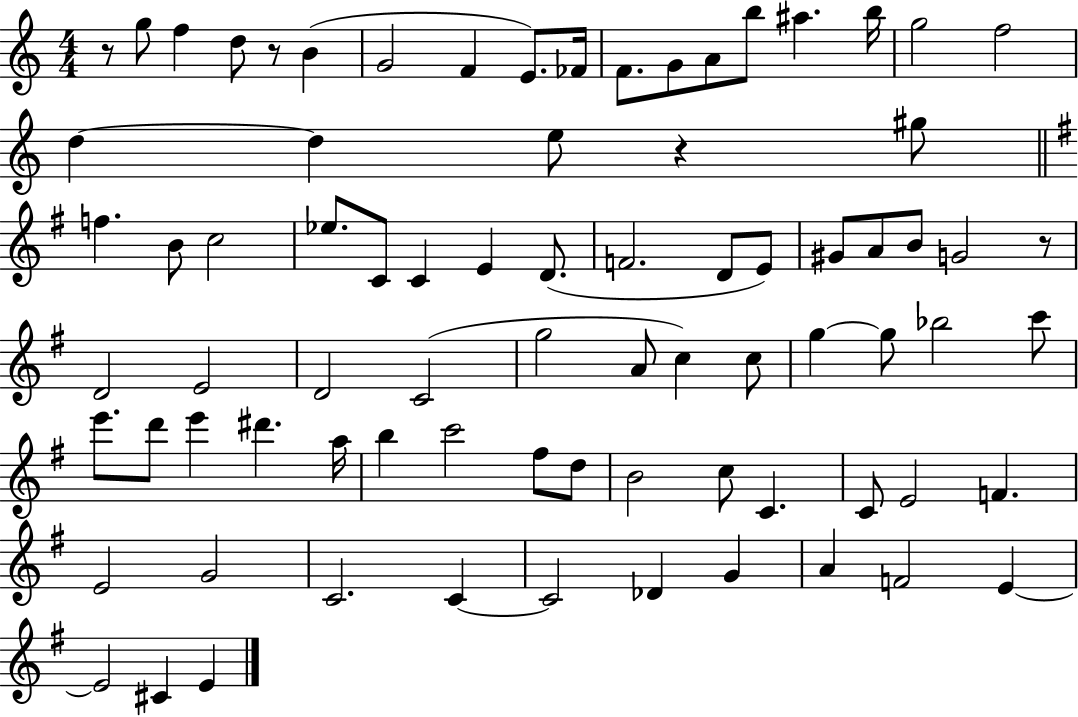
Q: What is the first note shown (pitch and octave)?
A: G5